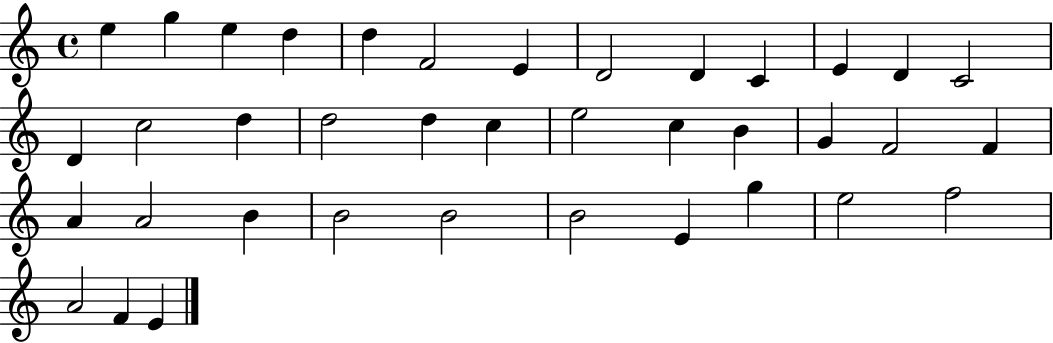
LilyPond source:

{
  \clef treble
  \time 4/4
  \defaultTimeSignature
  \key c \major
  e''4 g''4 e''4 d''4 | d''4 f'2 e'4 | d'2 d'4 c'4 | e'4 d'4 c'2 | \break d'4 c''2 d''4 | d''2 d''4 c''4 | e''2 c''4 b'4 | g'4 f'2 f'4 | \break a'4 a'2 b'4 | b'2 b'2 | b'2 e'4 g''4 | e''2 f''2 | \break a'2 f'4 e'4 | \bar "|."
}